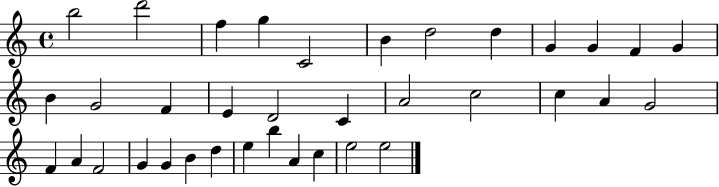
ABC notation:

X:1
T:
M:C
L:1/8
K:C
b4 d'4 | f2 g2 C4 | B2 d4 d2 | G2 G2 F2 G2 |
B2 G4 F2 | E2 D4 C2 | A4 c4 | c2 A2 G4 |
F2 A2 F4 | G2 G2 B2 d2 | e2 b2 A2 c2 | e4 e4 |]